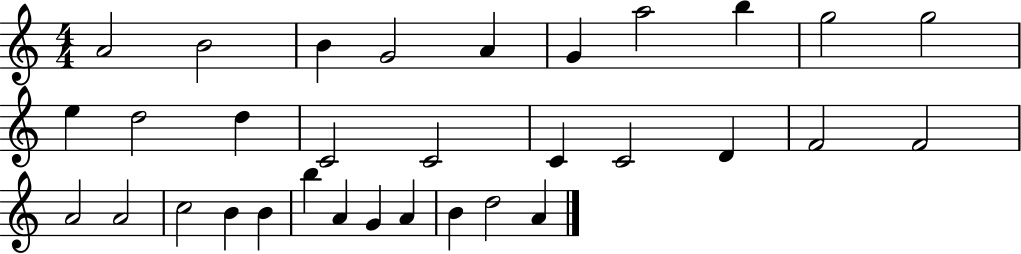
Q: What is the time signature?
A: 4/4